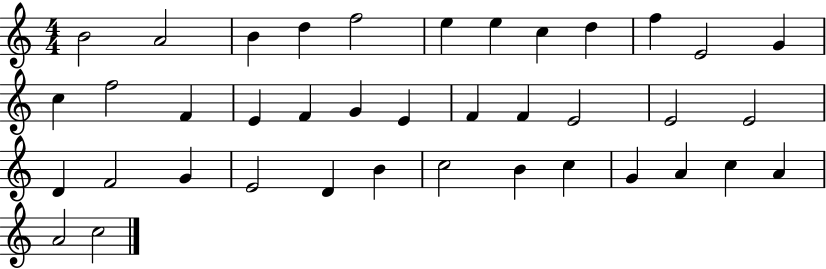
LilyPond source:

{
  \clef treble
  \numericTimeSignature
  \time 4/4
  \key c \major
  b'2 a'2 | b'4 d''4 f''2 | e''4 e''4 c''4 d''4 | f''4 e'2 g'4 | \break c''4 f''2 f'4 | e'4 f'4 g'4 e'4 | f'4 f'4 e'2 | e'2 e'2 | \break d'4 f'2 g'4 | e'2 d'4 b'4 | c''2 b'4 c''4 | g'4 a'4 c''4 a'4 | \break a'2 c''2 | \bar "|."
}